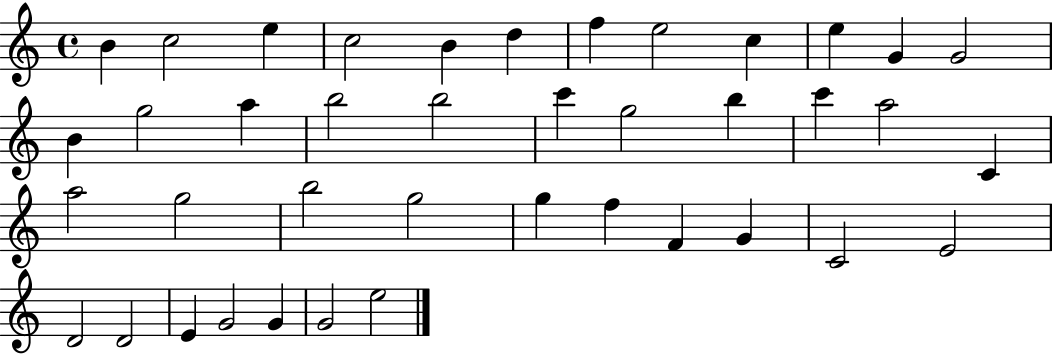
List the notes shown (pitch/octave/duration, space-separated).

B4/q C5/h E5/q C5/h B4/q D5/q F5/q E5/h C5/q E5/q G4/q G4/h B4/q G5/h A5/q B5/h B5/h C6/q G5/h B5/q C6/q A5/h C4/q A5/h G5/h B5/h G5/h G5/q F5/q F4/q G4/q C4/h E4/h D4/h D4/h E4/q G4/h G4/q G4/h E5/h